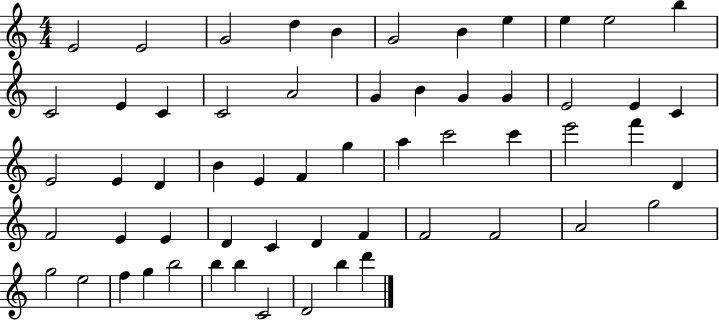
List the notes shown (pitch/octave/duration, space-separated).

E4/h E4/h G4/h D5/q B4/q G4/h B4/q E5/q E5/q E5/h B5/q C4/h E4/q C4/q C4/h A4/h G4/q B4/q G4/q G4/q E4/h E4/q C4/q E4/h E4/q D4/q B4/q E4/q F4/q G5/q A5/q C6/h C6/q E6/h F6/q D4/q F4/h E4/q E4/q D4/q C4/q D4/q F4/q F4/h F4/h A4/h G5/h G5/h E5/h F5/q G5/q B5/h B5/q B5/q C4/h D4/h B5/q D6/q